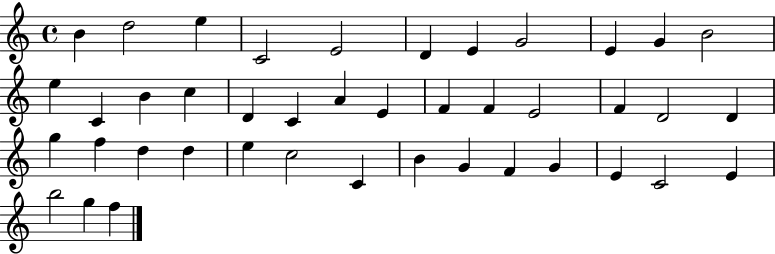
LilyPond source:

{
  \clef treble
  \time 4/4
  \defaultTimeSignature
  \key c \major
  b'4 d''2 e''4 | c'2 e'2 | d'4 e'4 g'2 | e'4 g'4 b'2 | \break e''4 c'4 b'4 c''4 | d'4 c'4 a'4 e'4 | f'4 f'4 e'2 | f'4 d'2 d'4 | \break g''4 f''4 d''4 d''4 | e''4 c''2 c'4 | b'4 g'4 f'4 g'4 | e'4 c'2 e'4 | \break b''2 g''4 f''4 | \bar "|."
}